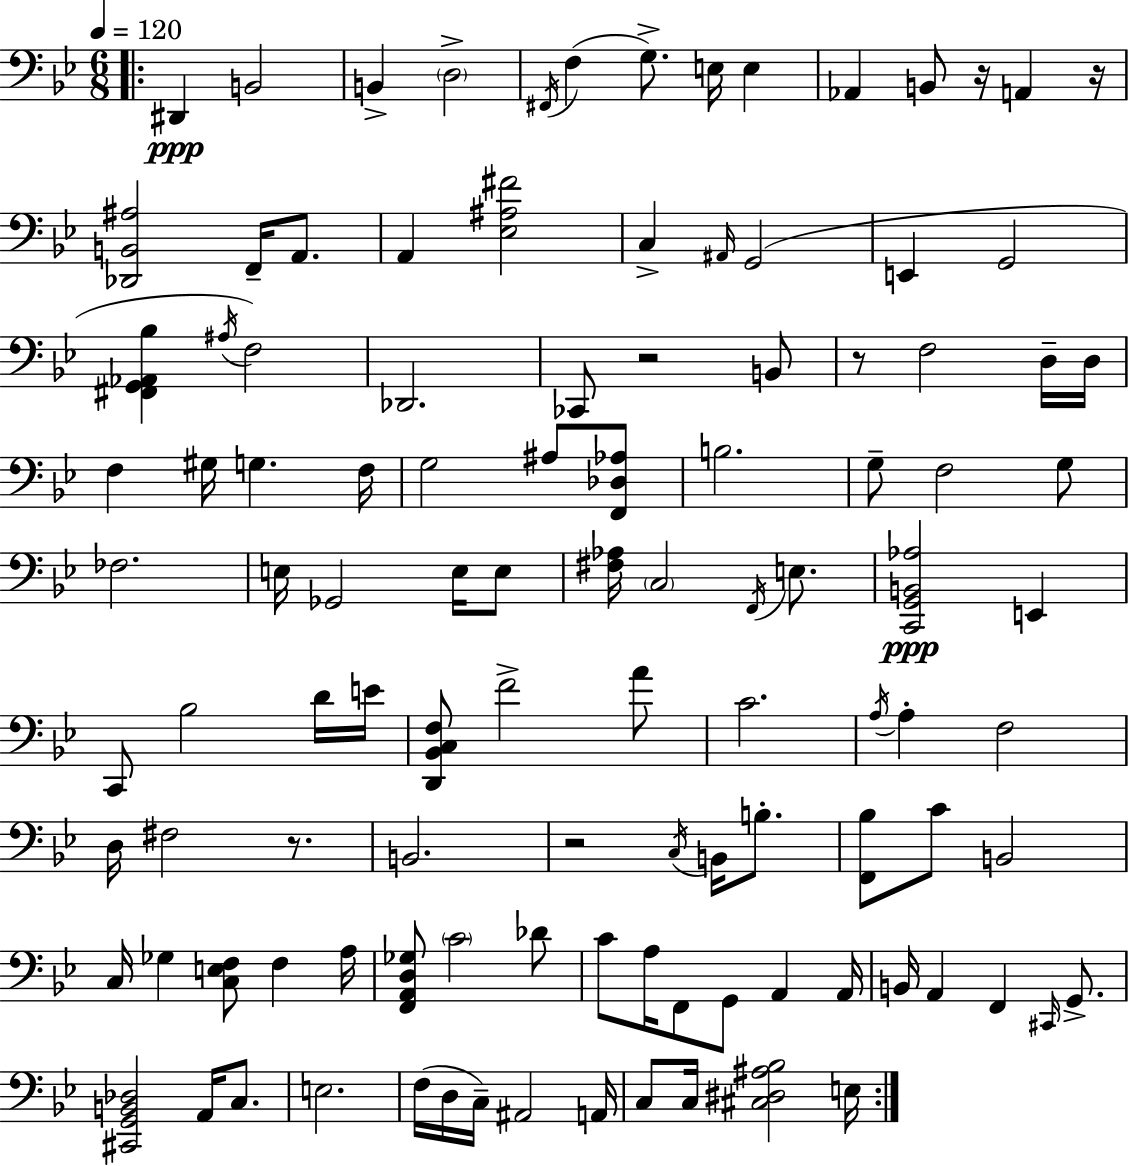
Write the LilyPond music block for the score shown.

{
  \clef bass
  \numericTimeSignature
  \time 6/8
  \key bes \major
  \tempo 4 = 120
  \repeat volta 2 { \bar ".|:" dis,4\ppp b,2 | b,4-> \parenthesize d2-> | \acciaccatura { fis,16 }( f4 g8.->) e16 e4 | aes,4 b,8 r16 a,4 r16 | \break <des, b, ais>2 f,16-- a,8. | a,4 <ees ais fis'>2 | c4-> \grace { ais,16 } g,2( | e,4 g,2 | \break <fis, g, aes, bes>4 \acciaccatura { ais16 }) f2 | des,2. | ces,8 r2 b,8 | r8 f2 d16-- d16 | \break f4 gis16 g4. f16 | g2 ais8 <f, des aes>8 | b2. | g8-- f2 g8 | \break fes2. | e16 ges,2 e16 e8 | <fis aes>16 \parenthesize c2 \acciaccatura { f,16 } e8. | <c, g, b, aes>2\ppp e,4 | \break c,8 bes2 d'16 e'16 | <d, bes, c f>8 f'2-> a'8 | c'2. | \acciaccatura { a16 } a4-. f2 | \break d16 fis2 r8. | b,2. | r2 \acciaccatura { c16 } b,16 b8.-. | <f, bes>8 c'8 b,2 | \break c16 ges4 <c e f>8 f4 a16 | <f, a, d ges>8 \parenthesize c'2 des'8 | c'8 a16 f,8 g,8 a,4 a,16 | b,16 a,4 f,4 \grace { cis,16 } g,8.-> | \break <cis, g, b, des>2 a,16 c8. | e2. | f16( d16 c16--) ais,2 a,16 | c8 c16 <cis dis ais bes>2 e16 | \break }
}